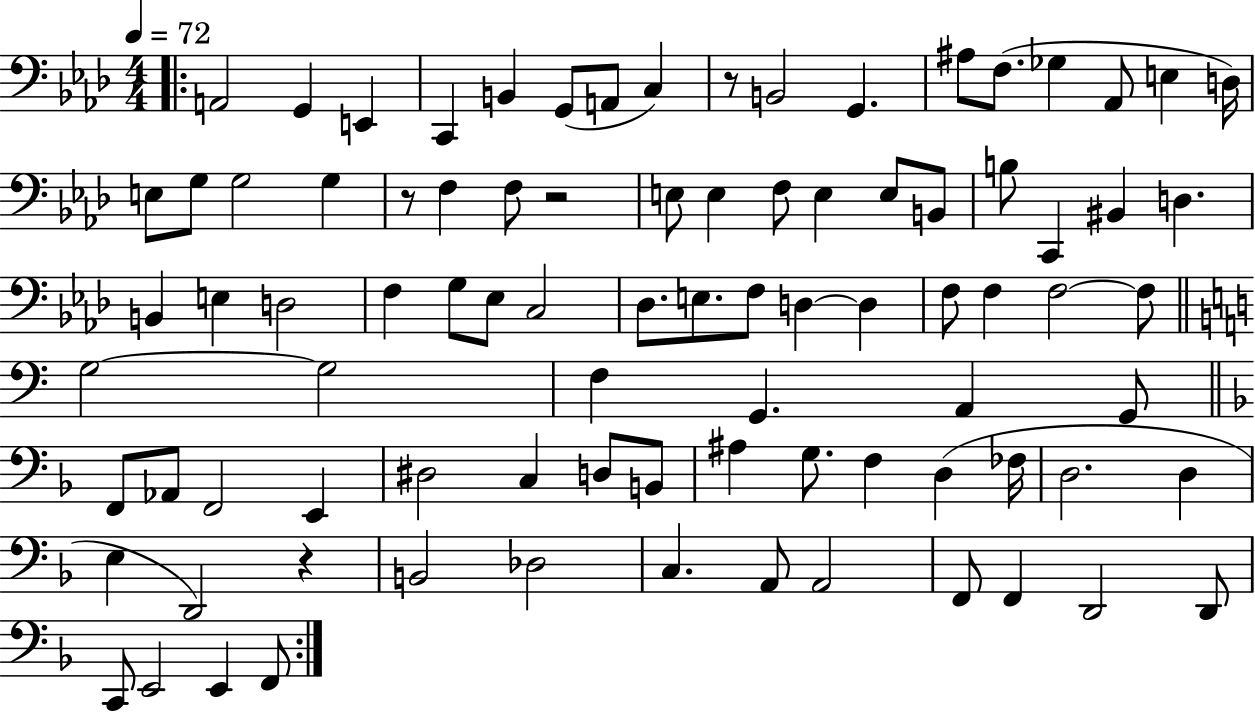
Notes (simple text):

A2/h G2/q E2/q C2/q B2/q G2/e A2/e C3/q R/e B2/h G2/q. A#3/e F3/e. Gb3/q Ab2/e E3/q D3/s E3/e G3/e G3/h G3/q R/e F3/q F3/e R/h E3/e E3/q F3/e E3/q E3/e B2/e B3/e C2/q B#2/q D3/q. B2/q E3/q D3/h F3/q G3/e Eb3/e C3/h Db3/e. E3/e. F3/e D3/q D3/q F3/e F3/q F3/h F3/e G3/h G3/h F3/q G2/q. A2/q G2/e F2/e Ab2/e F2/h E2/q D#3/h C3/q D3/e B2/e A#3/q G3/e. F3/q D3/q Fb3/s D3/h. D3/q E3/q D2/h R/q B2/h Db3/h C3/q. A2/e A2/h F2/e F2/q D2/h D2/e C2/e E2/h E2/q F2/e